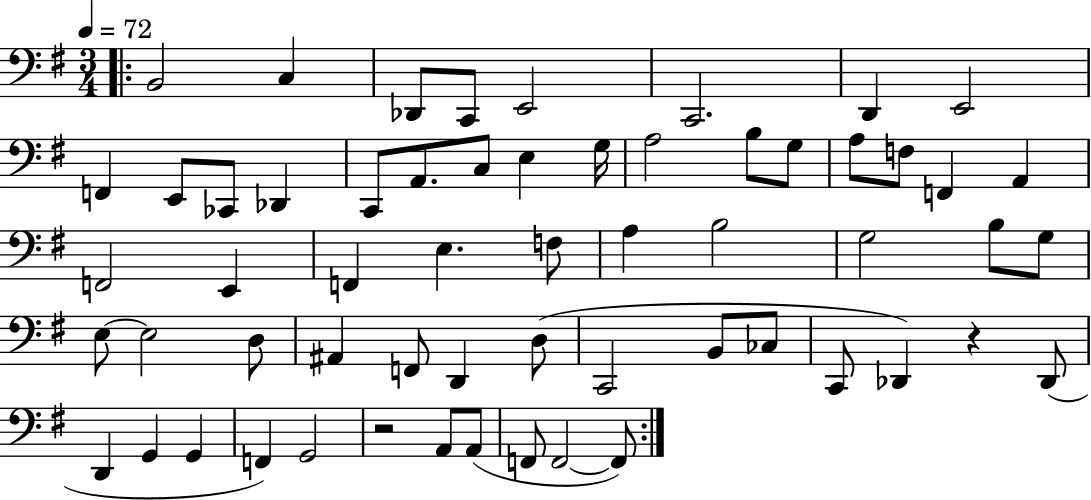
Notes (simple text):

B2/h C3/q Db2/e C2/e E2/h C2/h. D2/q E2/h F2/q E2/e Cb2/e Db2/q C2/e A2/e. C3/e E3/q G3/s A3/h B3/e G3/e A3/e F3/e F2/q A2/q F2/h E2/q F2/q E3/q. F3/e A3/q B3/h G3/h B3/e G3/e E3/e E3/h D3/e A#2/q F2/e D2/q D3/e C2/h B2/e Cb3/e C2/e Db2/q R/q Db2/e D2/q G2/q G2/q F2/q G2/h R/h A2/e A2/e F2/e F2/h F2/e